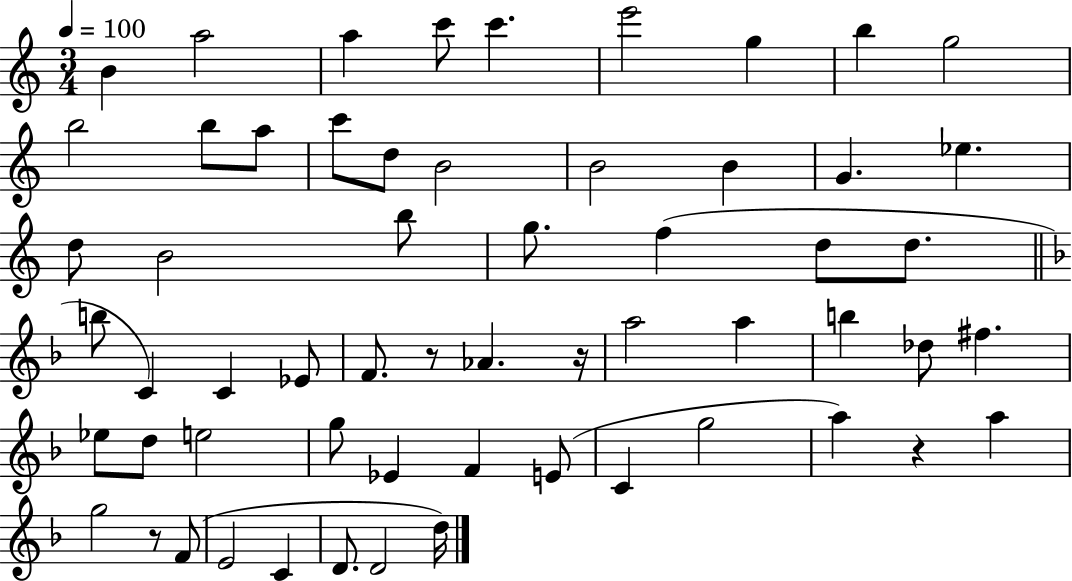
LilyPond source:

{
  \clef treble
  \numericTimeSignature
  \time 3/4
  \key c \major
  \tempo 4 = 100
  b'4 a''2 | a''4 c'''8 c'''4. | e'''2 g''4 | b''4 g''2 | \break b''2 b''8 a''8 | c'''8 d''8 b'2 | b'2 b'4 | g'4. ees''4. | \break d''8 b'2 b''8 | g''8. f''4( d''8 d''8. | \bar "||" \break \key f \major b''8 c'4) c'4 ees'8 | f'8. r8 aes'4. r16 | a''2 a''4 | b''4 des''8 fis''4. | \break ees''8 d''8 e''2 | g''8 ees'4 f'4 e'8( | c'4 g''2 | a''4) r4 a''4 | \break g''2 r8 f'8( | e'2 c'4 | d'8. d'2 d''16) | \bar "|."
}